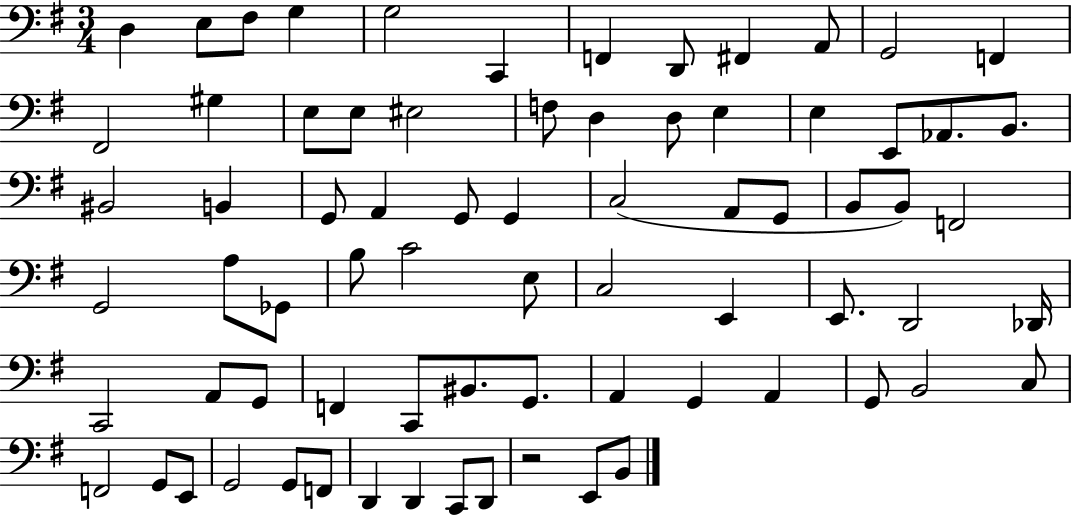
D3/q E3/e F#3/e G3/q G3/h C2/q F2/q D2/e F#2/q A2/e G2/h F2/q F#2/h G#3/q E3/e E3/e E#3/h F3/e D3/q D3/e E3/q E3/q E2/e Ab2/e. B2/e. B#2/h B2/q G2/e A2/q G2/e G2/q C3/h A2/e G2/e B2/e B2/e F2/h G2/h A3/e Gb2/e B3/e C4/h E3/e C3/h E2/q E2/e. D2/h Db2/s C2/h A2/e G2/e F2/q C2/e B#2/e. G2/e. A2/q G2/q A2/q G2/e B2/h C3/e F2/h G2/e E2/e G2/h G2/e F2/e D2/q D2/q C2/e D2/e R/h E2/e B2/e